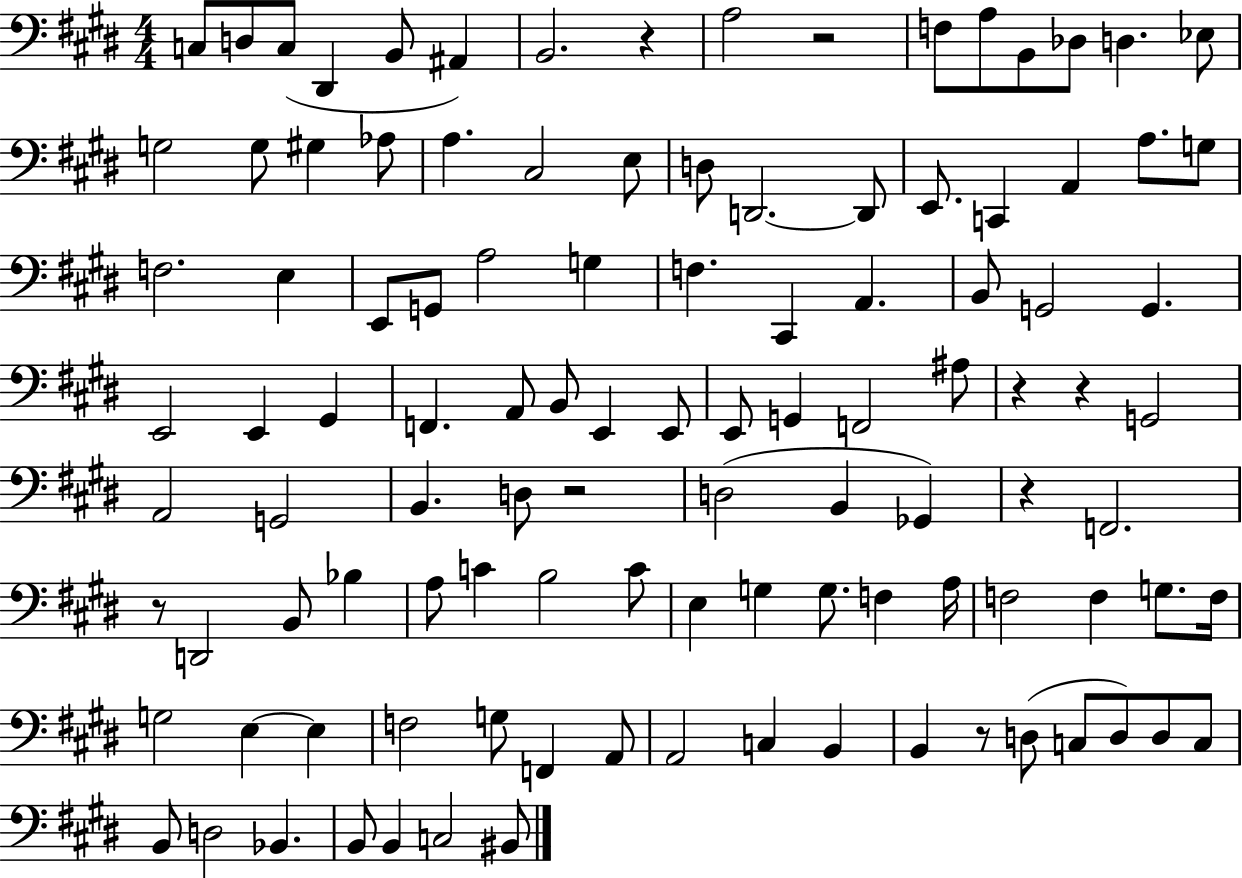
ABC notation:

X:1
T:
M:4/4
L:1/8
K:E clef=bass
=C, =D, (=C, ^D,,2 B,, ^A,,2) | B,,6 z2 | A,4 z4 | =F, A, B,, _D, =D,3 _E, |
=G,4 =G, ^G,2 _A, | A,3 C,4 E, | =D, =D,,6- =D,, | E,,3/2 =C,,2 A,,2 A,3/2 =G, |
=F,6 E,2 | E,, =G,, A,4 =G,2 | =F,3 C,,2 A,,3 | B,, =G,,4 =G,,3 |
E,,4 E,,2 G,,2 | =F,,3 A,, B,, E,,2 E,, | E,, =G,,2 =F,,4 ^A, | z2 z2 =G,,4 |
A,,4 =G,,4 | B,,3 =D, z4 | (=D,4 B,,2 _G,,2) | z2 =F,,6 |
z =D,,4 B,, _B,2 | A, =C2 B,4 =C | E,2 =G,2 =G,3/2 =F,2 A,/2 | =F,4 =F,2 =G,3/2 =F,/2 |
=G,4 E,2- E,2 | =F,4 =G, =F,,2 A,, | A,,4 =C,2 B,,2 | B,,2 z (=D, =C, =D,) =D, =C, |
B,, =D,4 _B,,3 | B,, B,,2 =C,4 ^B,, |]